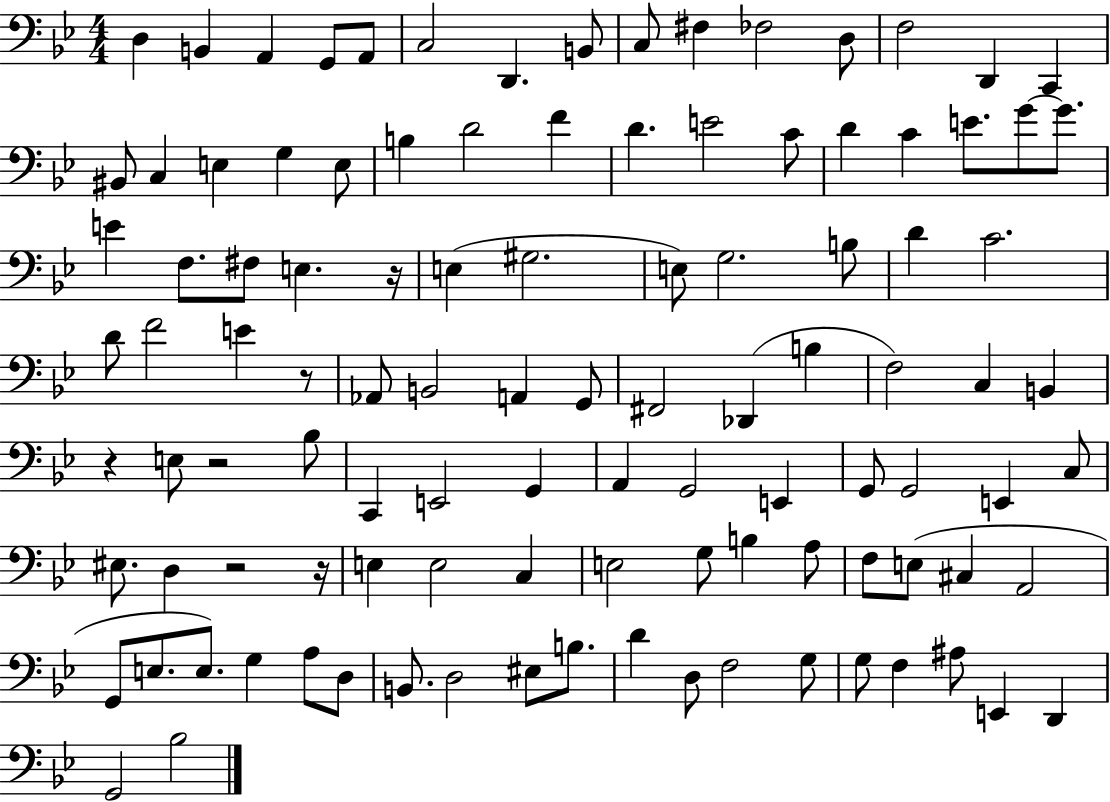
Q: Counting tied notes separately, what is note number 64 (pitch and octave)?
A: G2